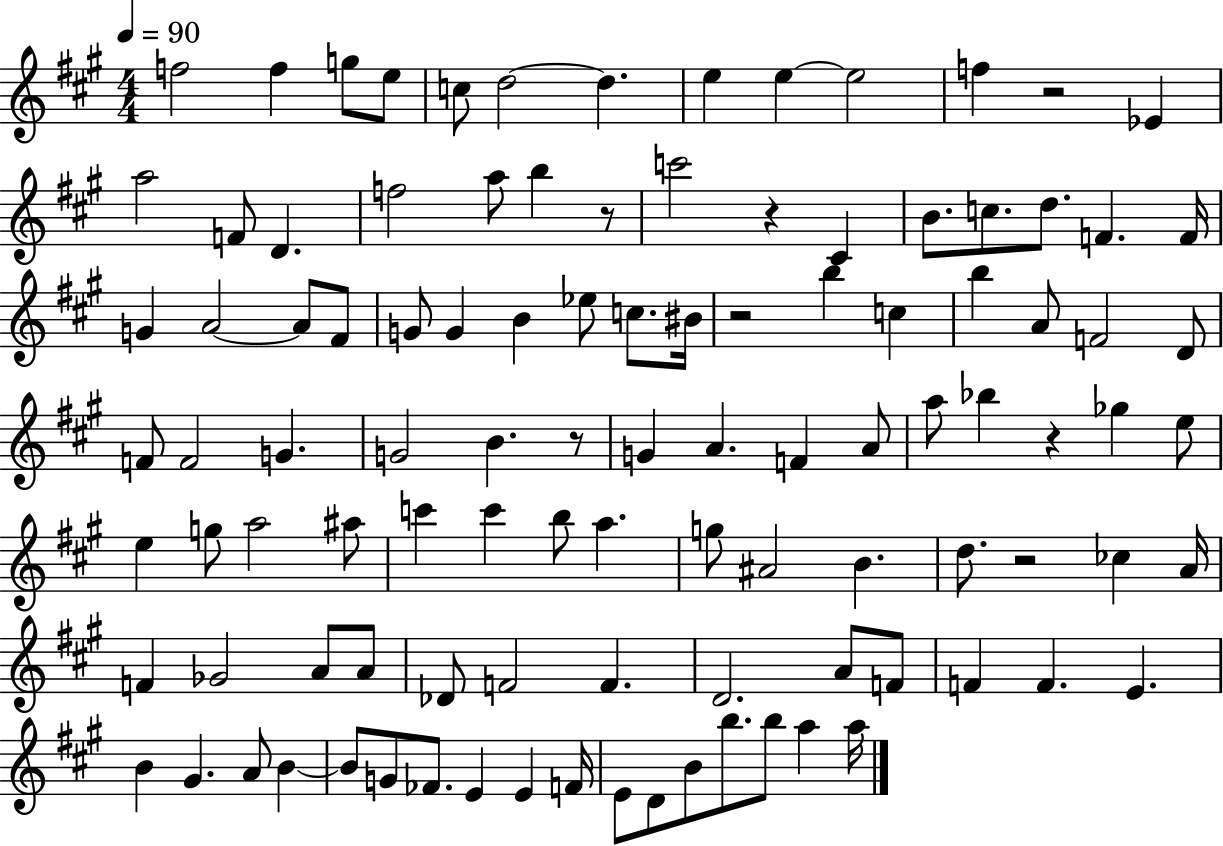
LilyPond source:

{
  \clef treble
  \numericTimeSignature
  \time 4/4
  \key a \major
  \tempo 4 = 90
  f''2 f''4 g''8 e''8 | c''8 d''2~ d''4. | e''4 e''4~ e''2 | f''4 r2 ees'4 | \break a''2 f'8 d'4. | f''2 a''8 b''4 r8 | c'''2 r4 cis'4 | b'8. c''8. d''8. f'4. f'16 | \break g'4 a'2~ a'8 fis'8 | g'8 g'4 b'4 ees''8 c''8. bis'16 | r2 b''4 c''4 | b''4 a'8 f'2 d'8 | \break f'8 f'2 g'4. | g'2 b'4. r8 | g'4 a'4. f'4 a'8 | a''8 bes''4 r4 ges''4 e''8 | \break e''4 g''8 a''2 ais''8 | c'''4 c'''4 b''8 a''4. | g''8 ais'2 b'4. | d''8. r2 ces''4 a'16 | \break f'4 ges'2 a'8 a'8 | des'8 f'2 f'4. | d'2. a'8 f'8 | f'4 f'4. e'4. | \break b'4 gis'4. a'8 b'4~ | b'8 g'8 fes'8. e'4 e'4 f'16 | e'8 d'8 b'8 b''8. b''8 a''4 a''16 | \bar "|."
}